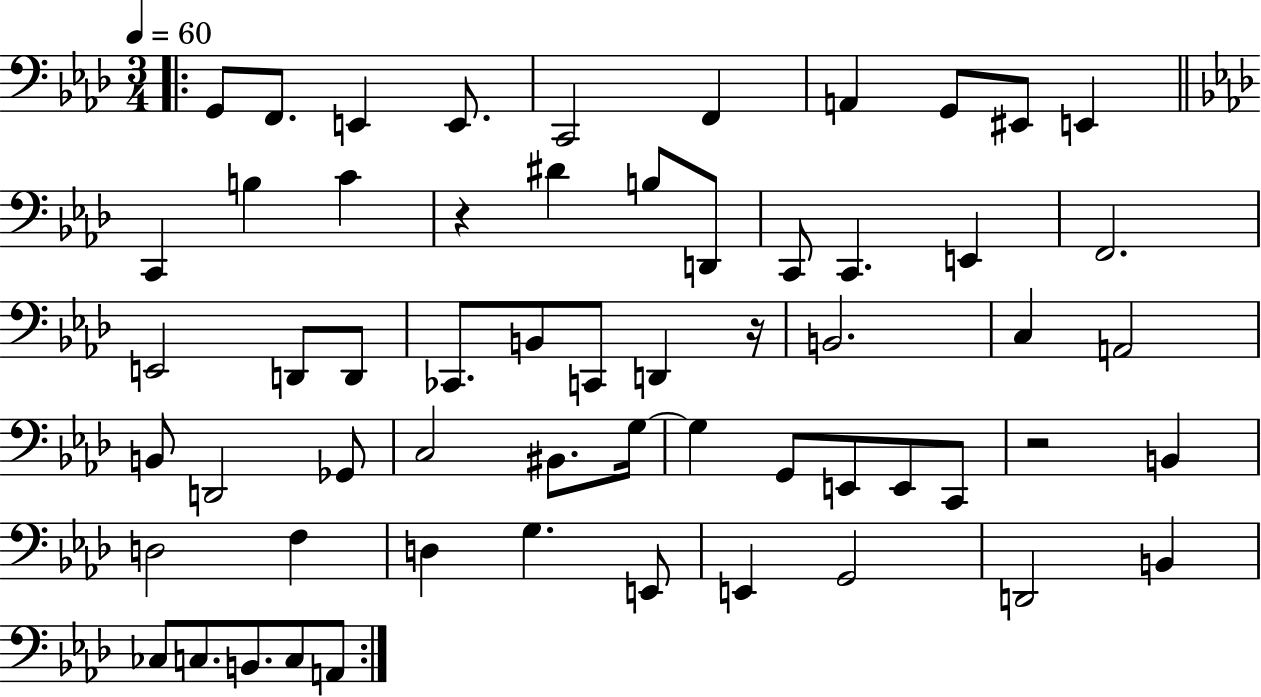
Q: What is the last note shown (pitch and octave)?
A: A2